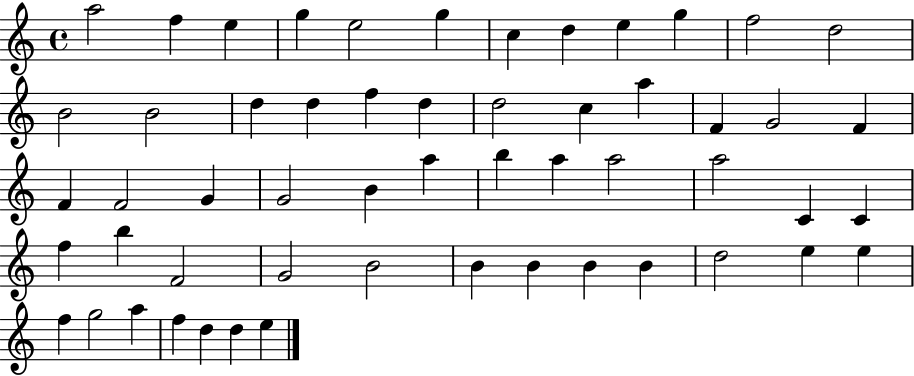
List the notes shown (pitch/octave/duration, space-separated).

A5/h F5/q E5/q G5/q E5/h G5/q C5/q D5/q E5/q G5/q F5/h D5/h B4/h B4/h D5/q D5/q F5/q D5/q D5/h C5/q A5/q F4/q G4/h F4/q F4/q F4/h G4/q G4/h B4/q A5/q B5/q A5/q A5/h A5/h C4/q C4/q F5/q B5/q F4/h G4/h B4/h B4/q B4/q B4/q B4/q D5/h E5/q E5/q F5/q G5/h A5/q F5/q D5/q D5/q E5/q